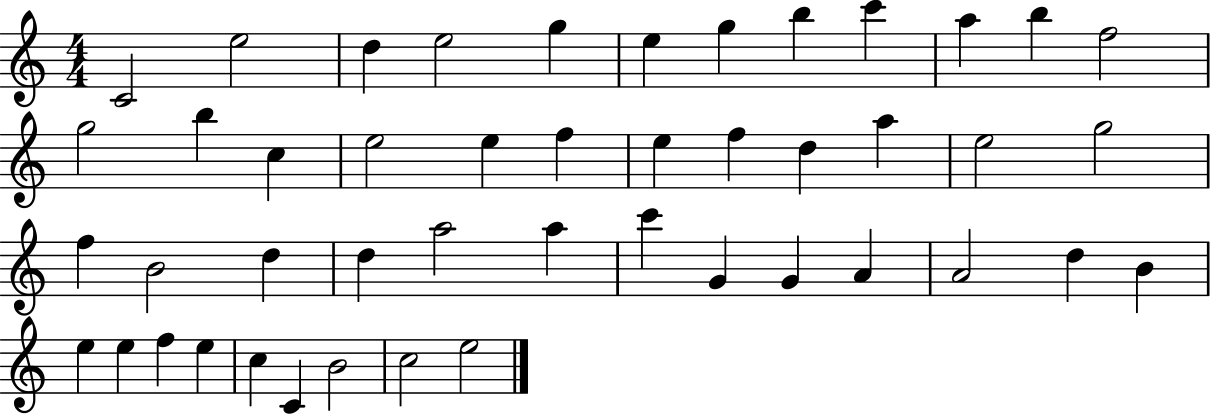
X:1
T:
M:4/4
L:1/8
K:C
C4 e4 | d2 e4 g2 | e2 g2 b2 c'2 | a2 b2 f4 |
g4 b2 c2 | e4 e2 f2 | e2 f2 d2 a2 | e4 g4 |
f2 B4 d2 | d2 a4 a2 | c'2 G2 G2 A2 | A4 d2 B2 |
e2 e2 f2 e2 | c2 C2 B4 | c4 e4 |]